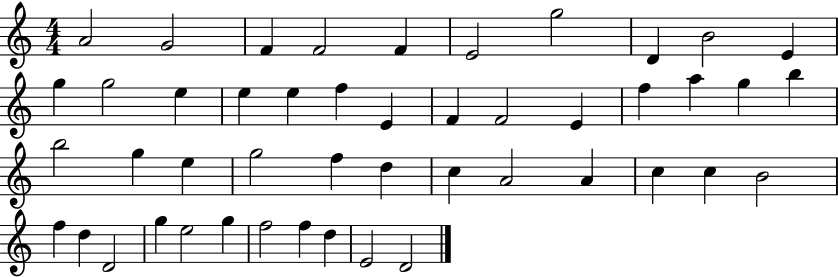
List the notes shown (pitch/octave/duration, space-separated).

A4/h G4/h F4/q F4/h F4/q E4/h G5/h D4/q B4/h E4/q G5/q G5/h E5/q E5/q E5/q F5/q E4/q F4/q F4/h E4/q F5/q A5/q G5/q B5/q B5/h G5/q E5/q G5/h F5/q D5/q C5/q A4/h A4/q C5/q C5/q B4/h F5/q D5/q D4/h G5/q E5/h G5/q F5/h F5/q D5/q E4/h D4/h